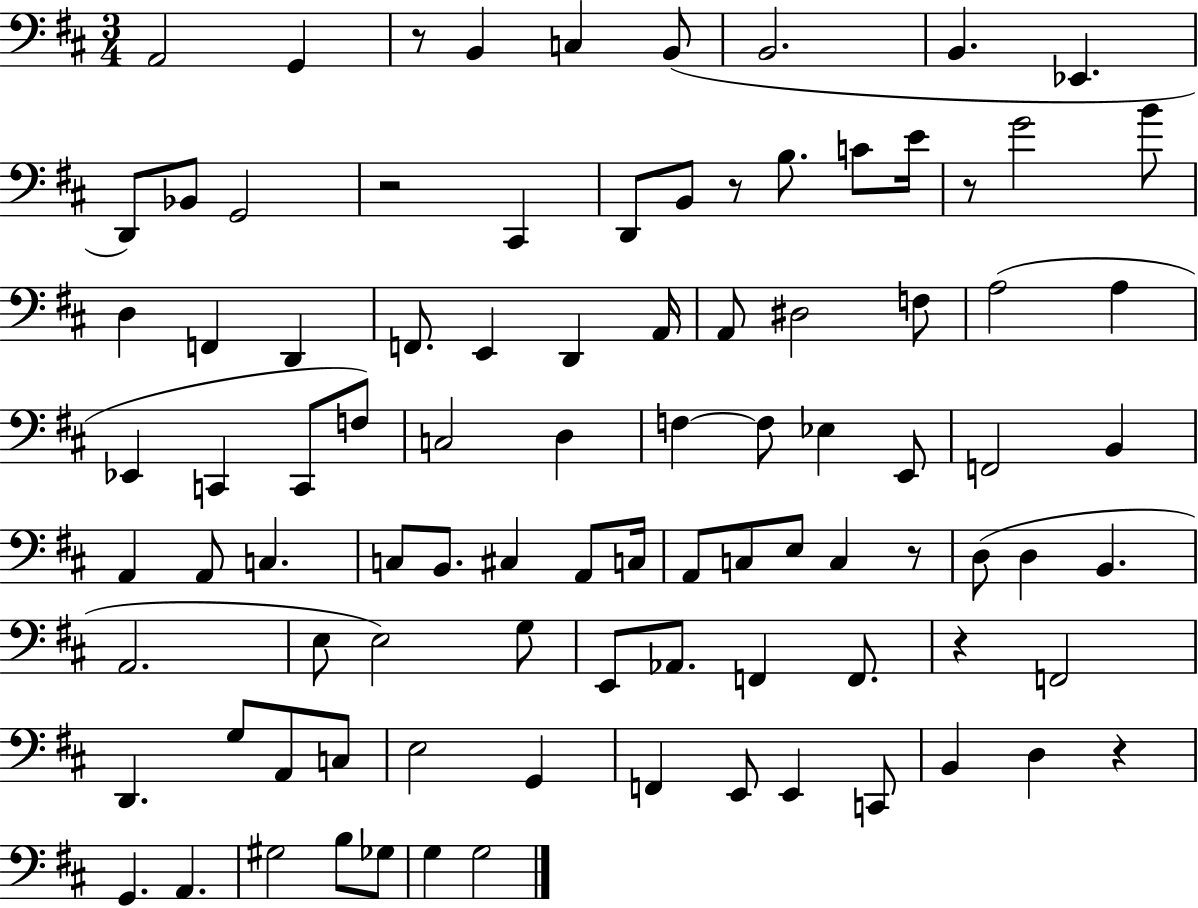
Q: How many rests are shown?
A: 7